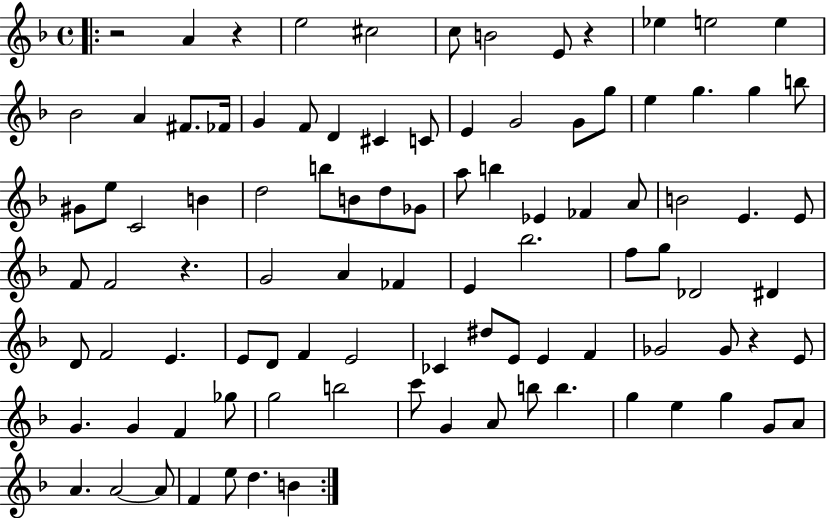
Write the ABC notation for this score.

X:1
T:
M:C
L:1/8
K:F
|: z4 A2 z2 | e4 ^c4 | c =B4 E z2 | _e2 =e4 =e2 |
B4 A2 ^F3/2 _F/2 | G2 F D2 ^C2 =C | E2 G4 G g | e2 g3 g2 =b |
^G e C4 =B2 | d4 =b =B d _G | a =b2 _E2 _F2 A | =B4 E3 E |
F F4 z3 | G4 A2 _F2 | E2 b6 | f g _D4 ^D2 |
D F4 E3 | E D F2 E4 | _C2 ^d E E2 F2 | _G4 _G z2 E |
G3 G2 F2 _g | g4 =b4 | c' G2 A =b =b3 | g2 e2 g2 G A |
A3 A4- A | F2 e d3 =B2 :|